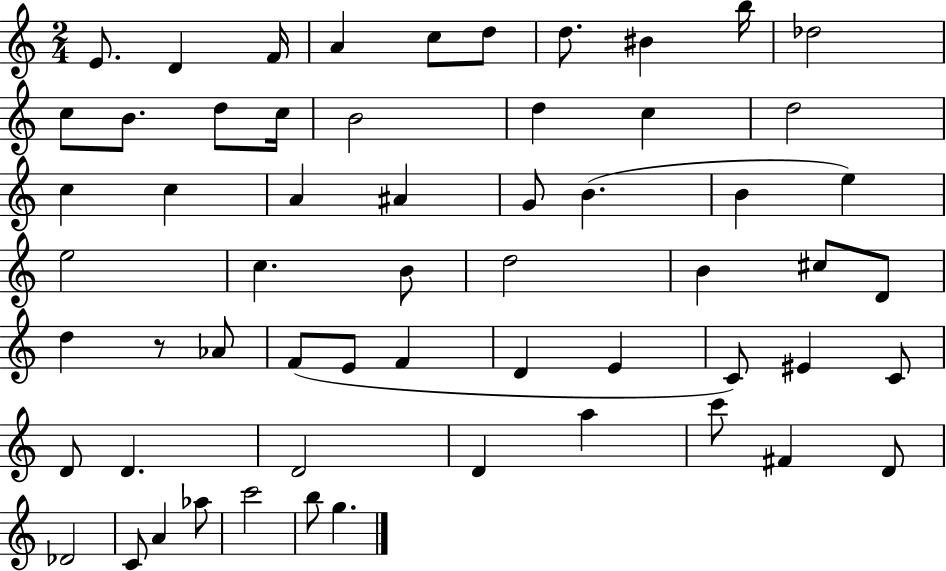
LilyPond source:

{
  \clef treble
  \numericTimeSignature
  \time 2/4
  \key c \major
  e'8. d'4 f'16 | a'4 c''8 d''8 | d''8. bis'4 b''16 | des''2 | \break c''8 b'8. d''8 c''16 | b'2 | d''4 c''4 | d''2 | \break c''4 c''4 | a'4 ais'4 | g'8 b'4.( | b'4 e''4) | \break e''2 | c''4. b'8 | d''2 | b'4 cis''8 d'8 | \break d''4 r8 aes'8 | f'8( e'8 f'4 | d'4 e'4 | c'8) eis'4 c'8 | \break d'8 d'4. | d'2 | d'4 a''4 | c'''8 fis'4 d'8 | \break des'2 | c'8 a'4 aes''8 | c'''2 | b''8 g''4. | \break \bar "|."
}